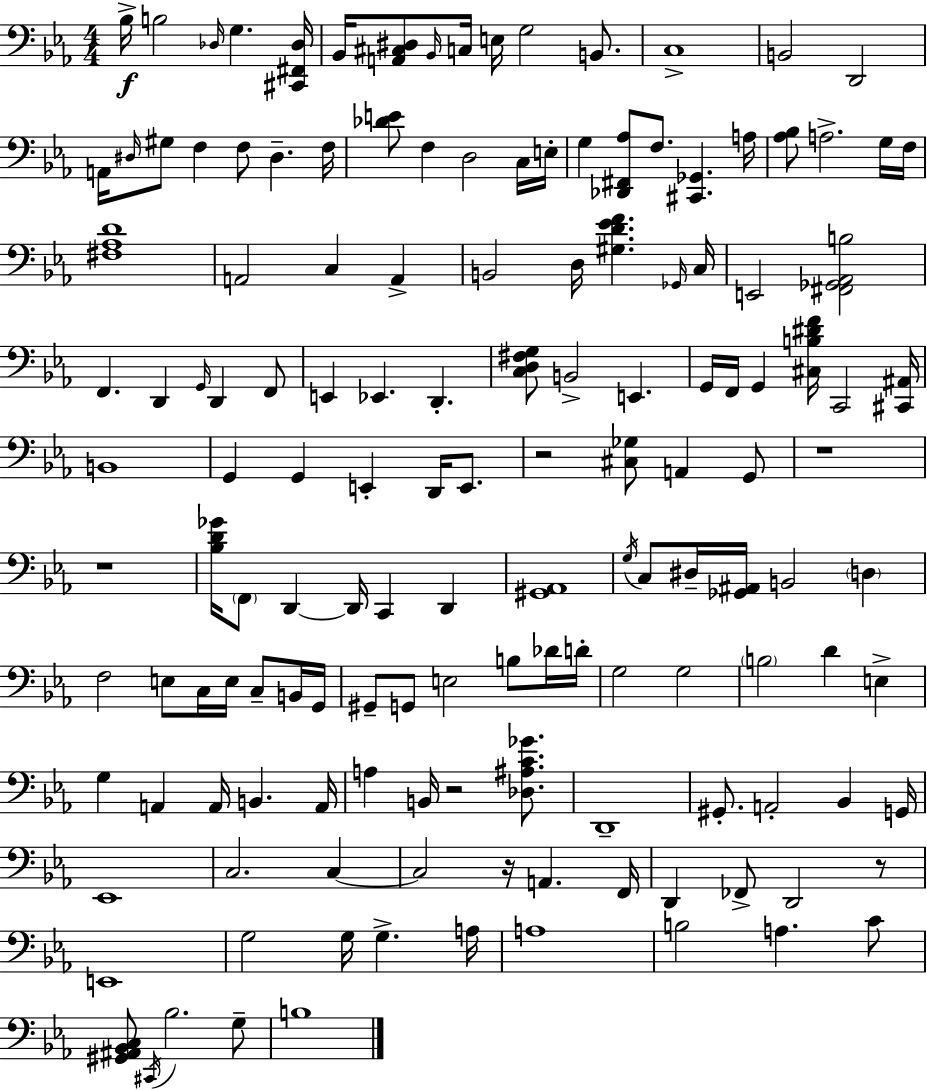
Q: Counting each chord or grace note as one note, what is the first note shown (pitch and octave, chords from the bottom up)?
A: Bb3